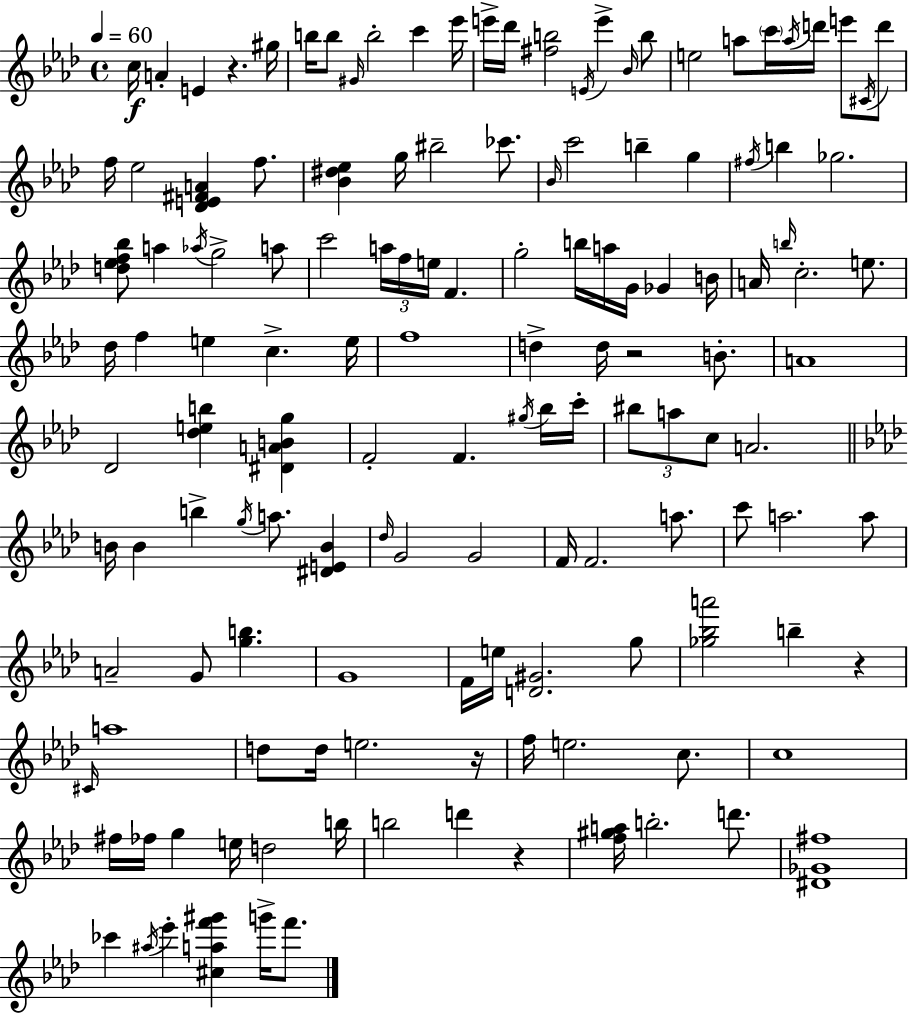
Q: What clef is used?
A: treble